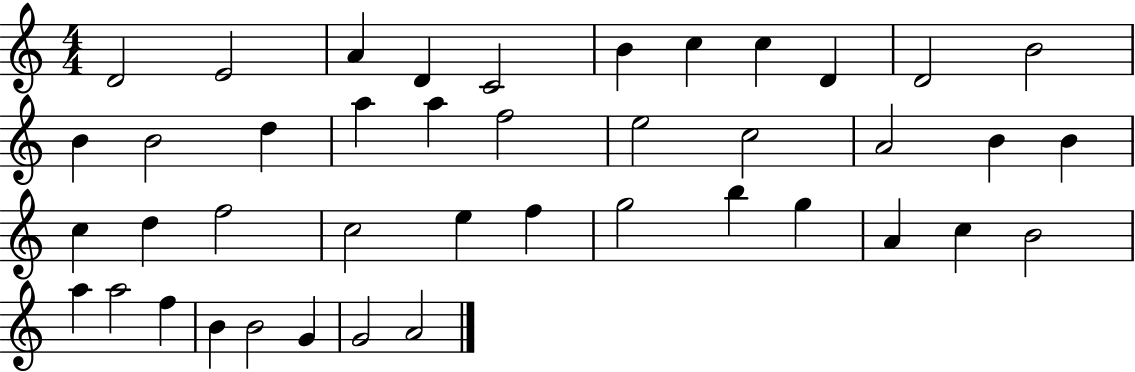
D4/h E4/h A4/q D4/q C4/h B4/q C5/q C5/q D4/q D4/h B4/h B4/q B4/h D5/q A5/q A5/q F5/h E5/h C5/h A4/h B4/q B4/q C5/q D5/q F5/h C5/h E5/q F5/q G5/h B5/q G5/q A4/q C5/q B4/h A5/q A5/h F5/q B4/q B4/h G4/q G4/h A4/h